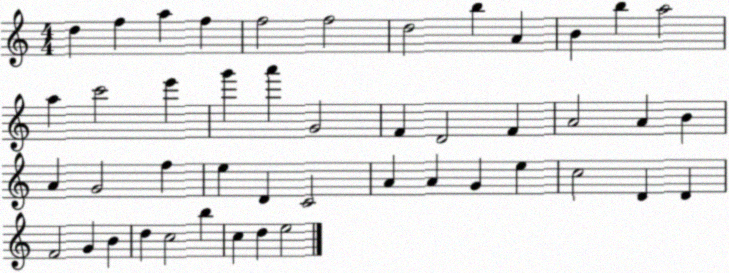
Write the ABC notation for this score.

X:1
T:
M:4/4
L:1/8
K:C
d2 f2 a2 f2 | f4 f4 | d4 b2 A2 | B2 b2 a4 |
a2 c'4 e'2 | g'2 a'2 G4 | F2 D4 F2 | A4 A2 B2 |
A2 G4 f2 | e2 D2 C4 | A2 A2 G2 e2 | c4 D2 D2 |
F4 G2 B2 | d2 c4 b2 | c2 d2 e4 |]